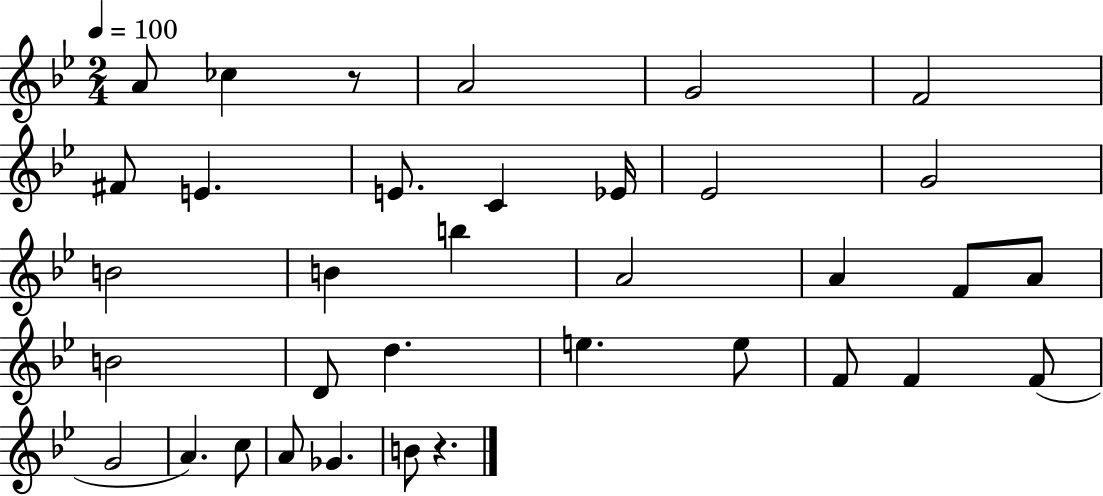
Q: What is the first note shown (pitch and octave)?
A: A4